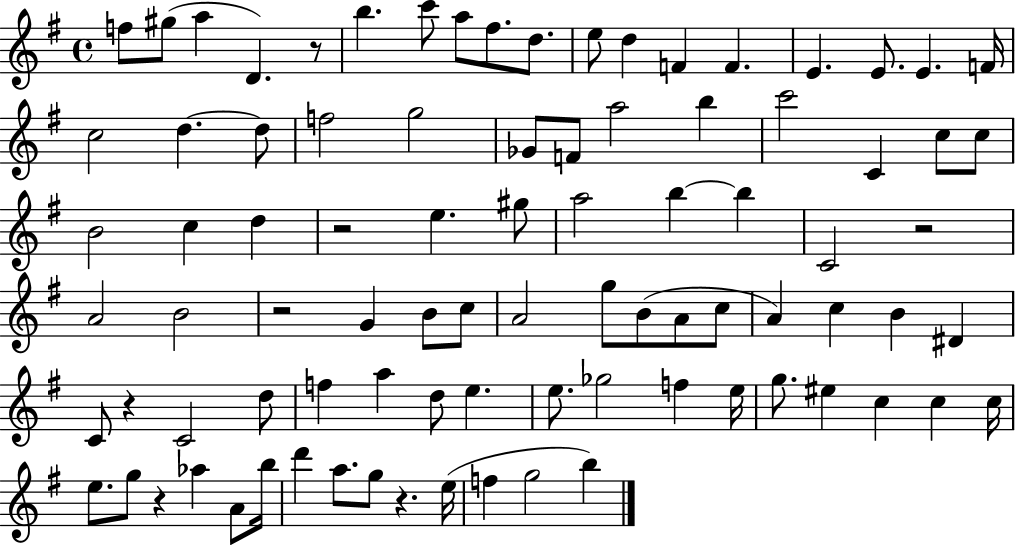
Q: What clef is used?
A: treble